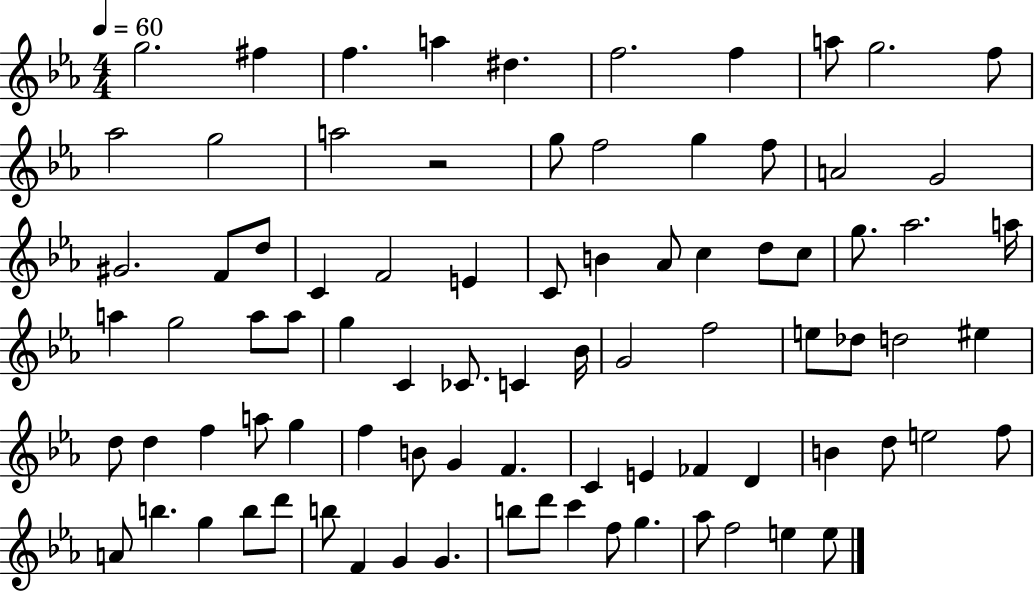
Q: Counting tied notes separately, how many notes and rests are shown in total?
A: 85